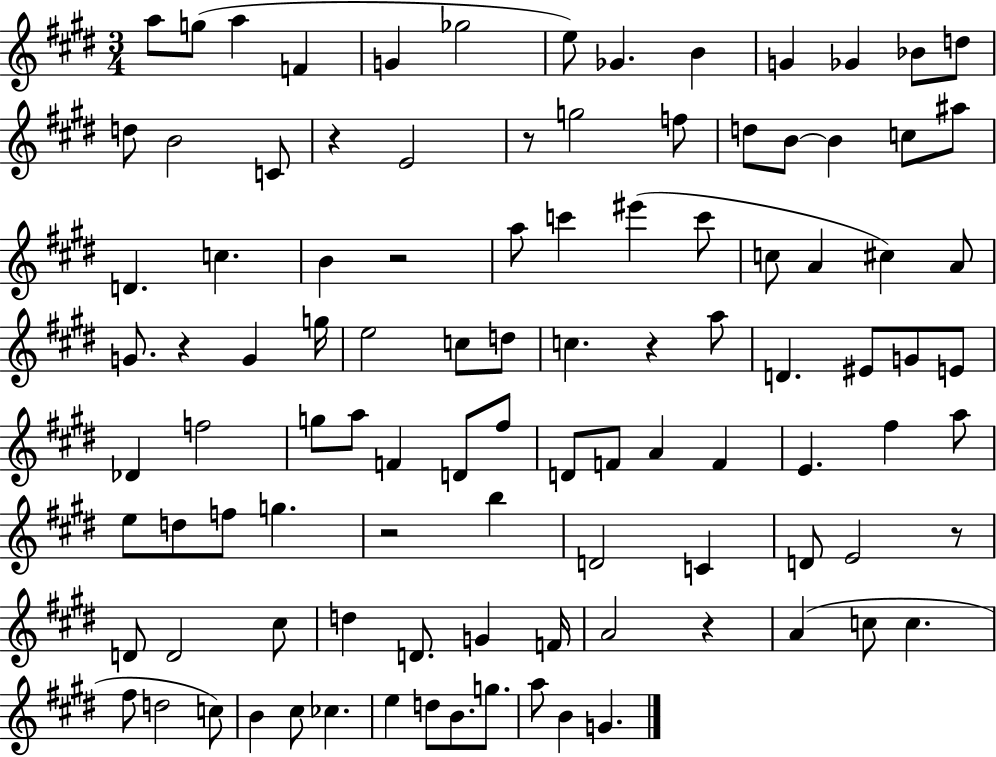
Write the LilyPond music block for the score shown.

{
  \clef treble
  \numericTimeSignature
  \time 3/4
  \key e \major
  a''8 g''8( a''4 f'4 | g'4 ges''2 | e''8) ges'4. b'4 | g'4 ges'4 bes'8 d''8 | \break d''8 b'2 c'8 | r4 e'2 | r8 g''2 f''8 | d''8 b'8~ b'4 c''8 ais''8 | \break d'4. c''4. | b'4 r2 | a''8 c'''4 eis'''4( c'''8 | c''8 a'4 cis''4) a'8 | \break g'8. r4 g'4 g''16 | e''2 c''8 d''8 | c''4. r4 a''8 | d'4. eis'8 g'8 e'8 | \break des'4 f''2 | g''8 a''8 f'4 d'8 fis''8 | d'8 f'8 a'4 f'4 | e'4. fis''4 a''8 | \break e''8 d''8 f''8 g''4. | r2 b''4 | d'2 c'4 | d'8 e'2 r8 | \break d'8 d'2 cis''8 | d''4 d'8. g'4 f'16 | a'2 r4 | a'4( c''8 c''4. | \break fis''8 d''2 c''8) | b'4 cis''8 ces''4. | e''4 d''8 b'8. g''8. | a''8 b'4 g'4. | \break \bar "|."
}